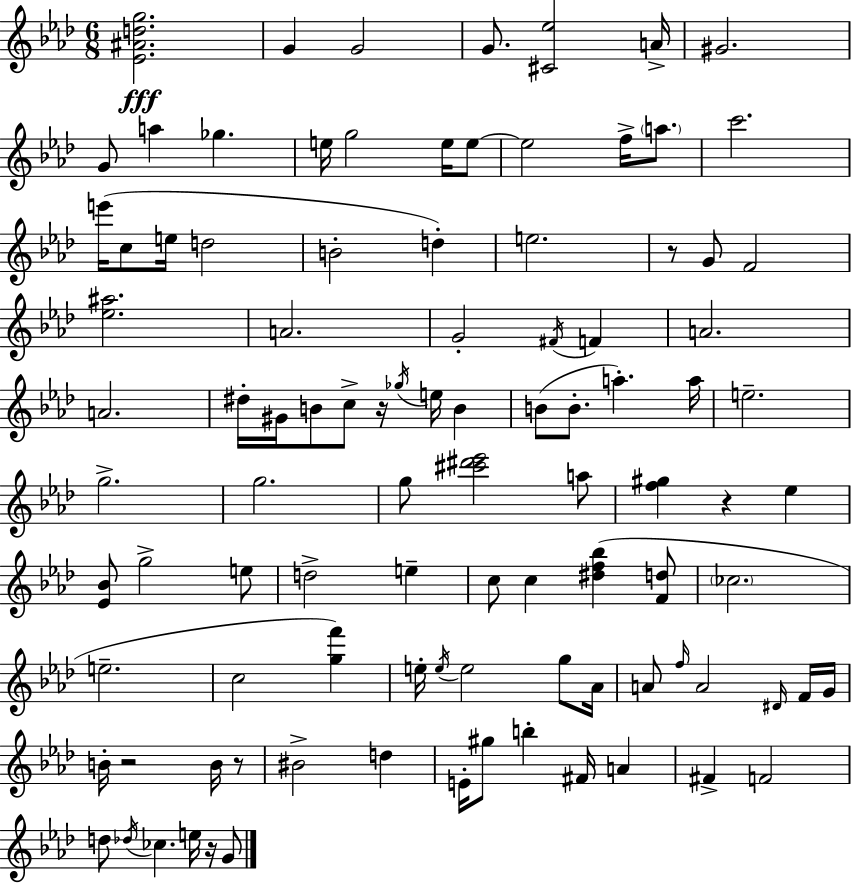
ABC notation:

X:1
T:
M:6/8
L:1/8
K:Ab
!fff![E^A=dg]6 | G2 G4 | G3/2 [^Ce]4 !accent!=A/2 | ^G6 |
G =a2 _g3 | =e/2 g4 =e/2 =e- | =e4 !accent!f/2 =a3/2 | c'6 |
(=e'/2 c =e/2 =d4 | .=B4 .=d2) | =e6 | z G F4 |
[e^a]6 | =A6 | .G4 {/^F/2} =F2 | =A6 |
=A6 | .^d/2 ^G/2 =B !accent!c z/2 {/_g/2} =e/2 =B2 | (=B .=B3/2 .=a3) =a/2 | !tenuto!=e6 |
!accent!g6 | g6 | g [^c'^d'e']4 =a | [f^g]2 z2 e2 |
[EB] !accent!g4 =e | !accent!=d4 !tenuto!=e2 | c c2 ([^dfb]2 [F=d] | _c6 |
!tenuto!=e6 | c4 [gf']2) | .=e/2 {/=e/2} =e4 g A/2 | =A {f/2} =A4 {^D/2} F/2 G/2 |
.=B/2 z4 =B/2 z | !accent!^B4 =d2 | .=E/2 ^g .=b2 ^F/2 =A2 | !accent!^F2 =F4 |
=d {/_d/2} _c3 =e/2 z/2 G |]